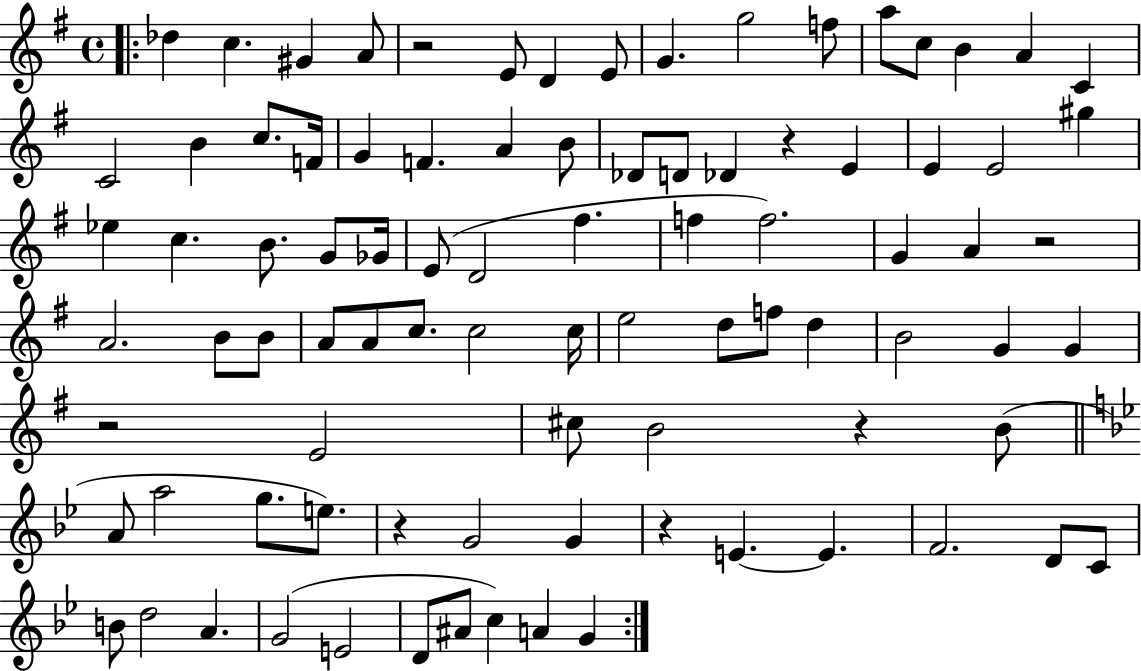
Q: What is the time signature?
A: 4/4